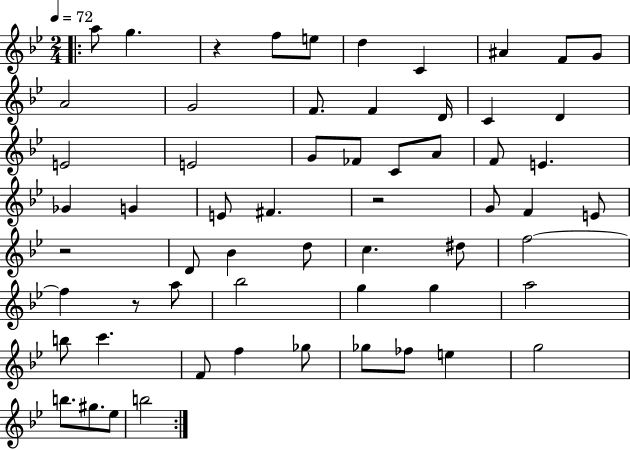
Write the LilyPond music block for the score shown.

{
  \clef treble
  \numericTimeSignature
  \time 2/4
  \key bes \major
  \tempo 4 = 72
  \repeat volta 2 { \bar ".|:" a''8 g''4. | r4 f''8 e''8 | d''4 c'4 | ais'4 f'8 g'8 | \break a'2 | g'2 | f'8. f'4 d'16 | c'4 d'4 | \break e'2 | e'2 | g'8 fes'8 c'8 a'8 | f'8 e'4. | \break ges'4 g'4 | e'8 fis'4. | r2 | g'8 f'4 e'8 | \break r2 | d'8 bes'4 d''8 | c''4. dis''8 | f''2~ | \break f''4 r8 a''8 | bes''2 | g''4 g''4 | a''2 | \break b''8 c'''4. | f'8 f''4 ges''8 | ges''8 fes''8 e''4 | g''2 | \break b''8. gis''8. ees''8 | b''2 | }
}